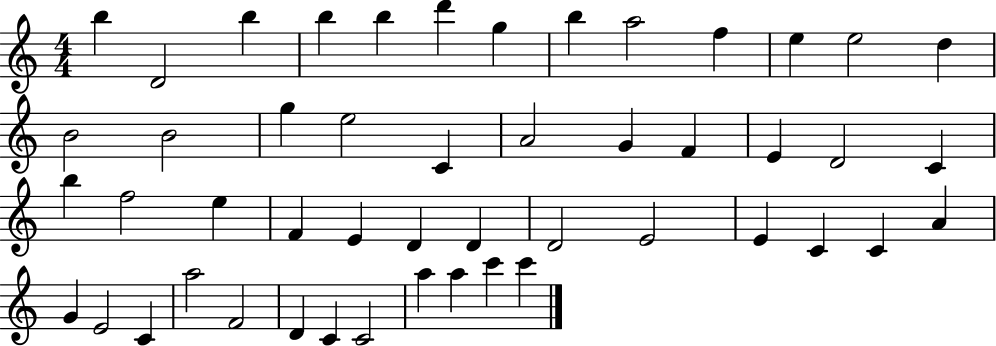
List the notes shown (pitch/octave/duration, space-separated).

B5/q D4/h B5/q B5/q B5/q D6/q G5/q B5/q A5/h F5/q E5/q E5/h D5/q B4/h B4/h G5/q E5/h C4/q A4/h G4/q F4/q E4/q D4/h C4/q B5/q F5/h E5/q F4/q E4/q D4/q D4/q D4/h E4/h E4/q C4/q C4/q A4/q G4/q E4/h C4/q A5/h F4/h D4/q C4/q C4/h A5/q A5/q C6/q C6/q